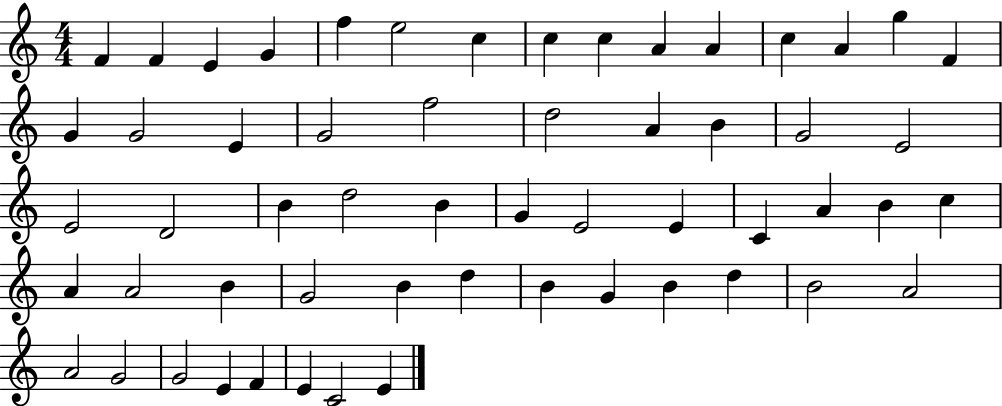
F4/q F4/q E4/q G4/q F5/q E5/h C5/q C5/q C5/q A4/q A4/q C5/q A4/q G5/q F4/q G4/q G4/h E4/q G4/h F5/h D5/h A4/q B4/q G4/h E4/h E4/h D4/h B4/q D5/h B4/q G4/q E4/h E4/q C4/q A4/q B4/q C5/q A4/q A4/h B4/q G4/h B4/q D5/q B4/q G4/q B4/q D5/q B4/h A4/h A4/h G4/h G4/h E4/q F4/q E4/q C4/h E4/q